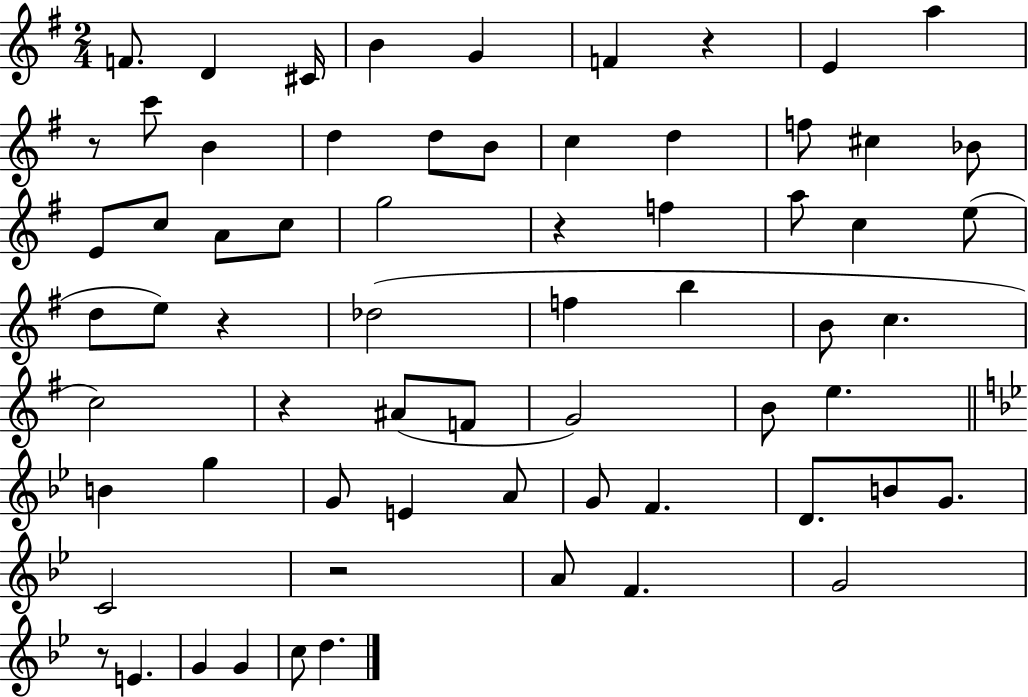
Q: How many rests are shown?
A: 7